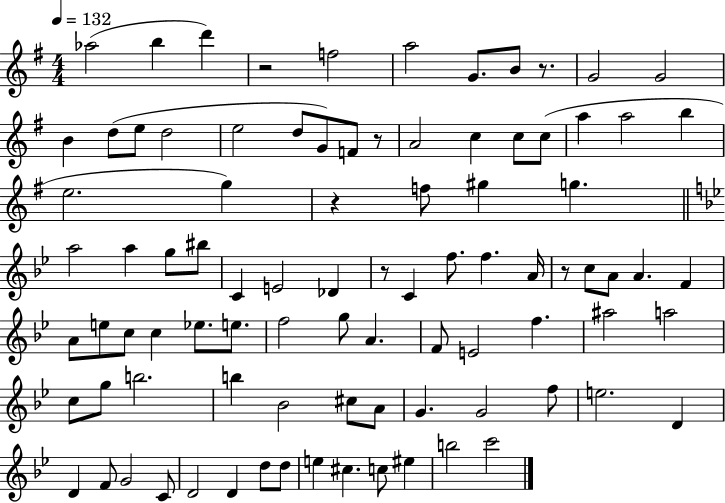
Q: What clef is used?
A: treble